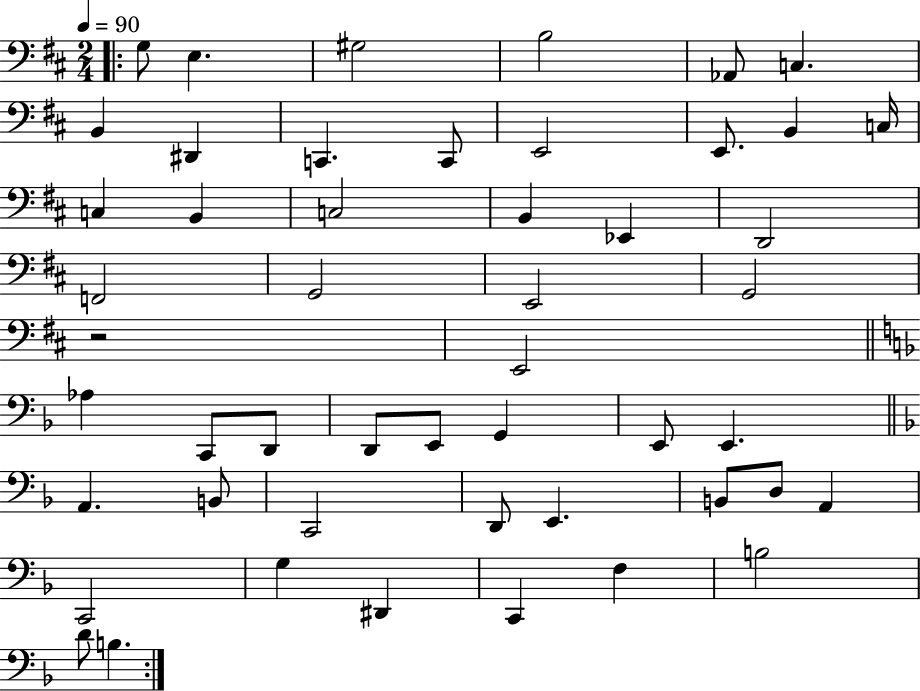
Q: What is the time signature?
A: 2/4